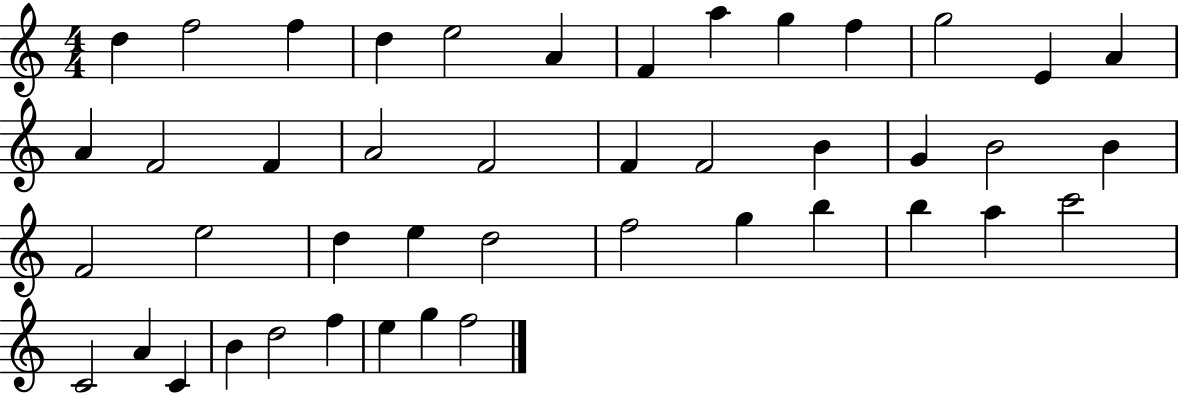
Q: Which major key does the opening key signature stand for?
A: C major